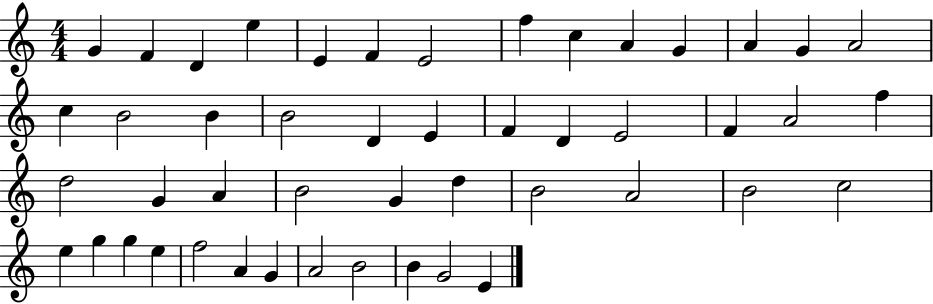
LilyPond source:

{
  \clef treble
  \numericTimeSignature
  \time 4/4
  \key c \major
  g'4 f'4 d'4 e''4 | e'4 f'4 e'2 | f''4 c''4 a'4 g'4 | a'4 g'4 a'2 | \break c''4 b'2 b'4 | b'2 d'4 e'4 | f'4 d'4 e'2 | f'4 a'2 f''4 | \break d''2 g'4 a'4 | b'2 g'4 d''4 | b'2 a'2 | b'2 c''2 | \break e''4 g''4 g''4 e''4 | f''2 a'4 g'4 | a'2 b'2 | b'4 g'2 e'4 | \break \bar "|."
}